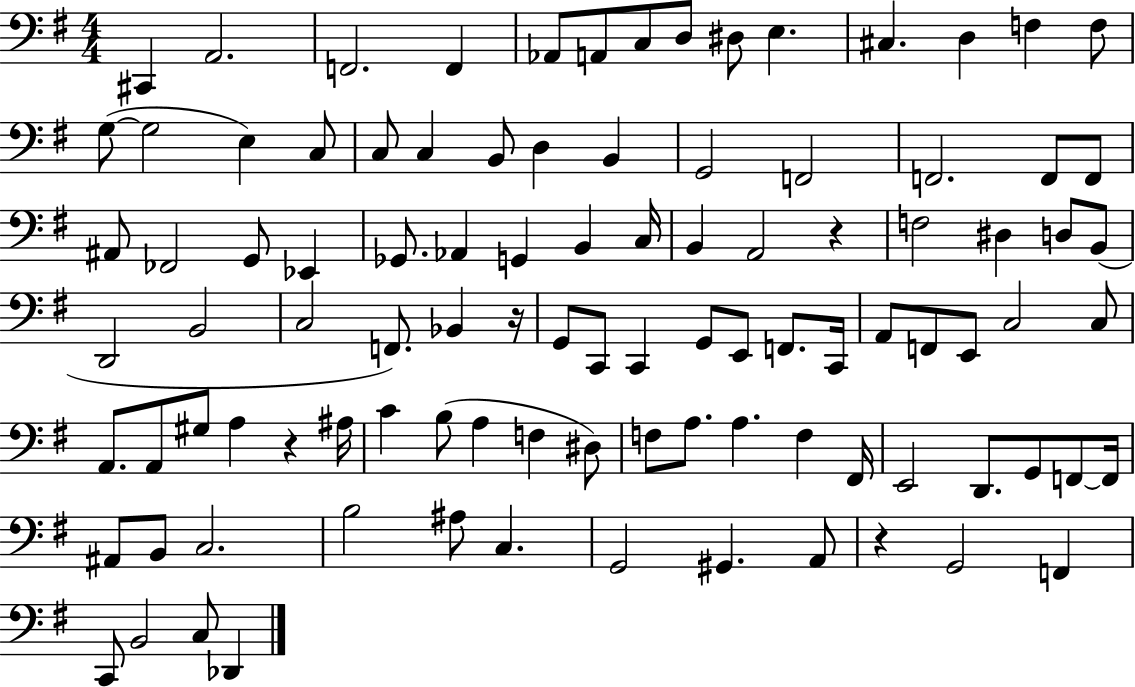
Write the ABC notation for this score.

X:1
T:
M:4/4
L:1/8
K:G clef=bass
^C,,2 A,,6 | =F,,6 =F,,2 | _A,, =A,, C, D, ^D, E,3 | ^C,3 D,2 =F,2 =F, |
(G,- G,4 E,2) C, | C, C,2 B,, D,2 B,,2 | G,,4 =F,,4 | =F,,6 =F,, =F,, |
^A,, _F,,4 G,, _E,,2 | _G,,3/2 _A,,2 =G,,2 B,,2 C,/2 | B,,2 A,,4 z2 | =F,4 ^D,2 =D, (B,, |
D,,4 B,,4 | C,4 =F,,3/2) _B,,2 z/2 | G,, C,, C,,2 G,, E,, =F,,3/2 C,,/2 | A,, =F,, E,, C,4 C, |
A,,3/2 A,, ^G, A,2 z2 ^A,/2 | C2 (B, A,2 =F,2 ^D,) | =F, A,3/2 A,3 =F,2 ^F,,/2 | E,,4 D,,3/2 G,, =F,,- =F,,/2 |
^A,, B,, C,6 | B,4 ^A, C,3 | G,,4 ^G,,3 A,, | z2 G,,4 =F,,2 |
C,, B,,4 C, _D,,2 |]